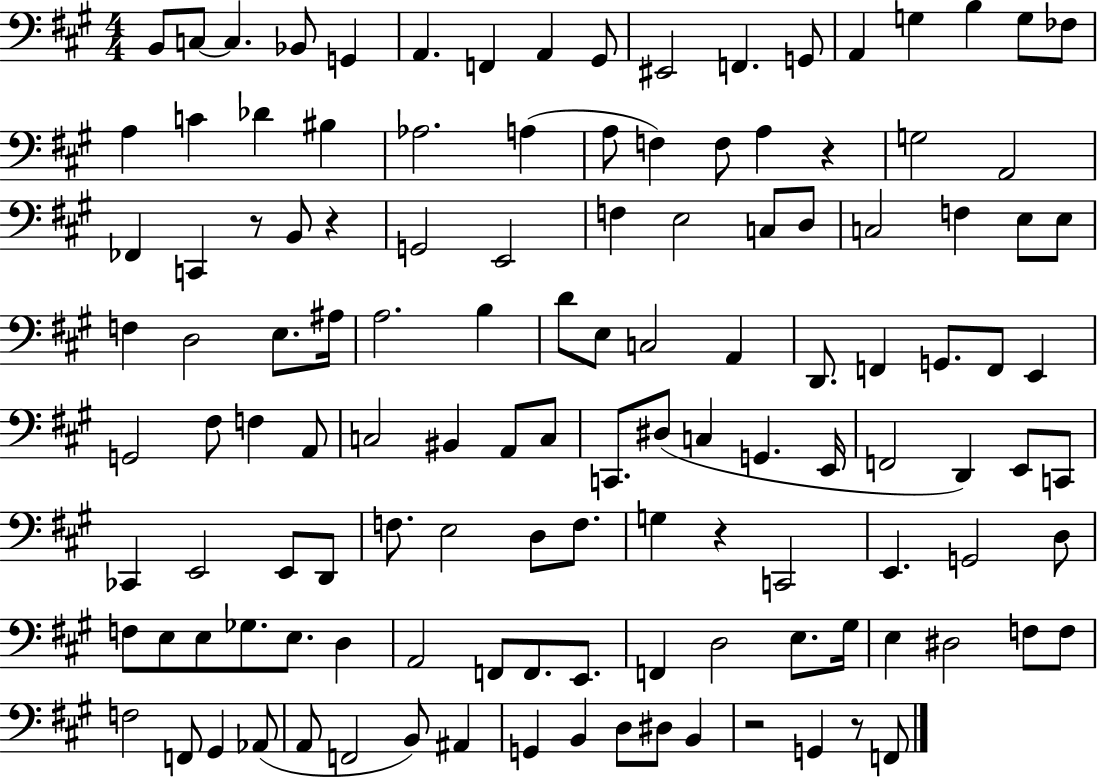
{
  \clef bass
  \numericTimeSignature
  \time 4/4
  \key a \major
  b,8 c8~ c4. bes,8 g,4 | a,4. f,4 a,4 gis,8 | eis,2 f,4. g,8 | a,4 g4 b4 g8 fes8 | \break a4 c'4 des'4 bis4 | aes2. a4( | a8 f4) f8 a4 r4 | g2 a,2 | \break fes,4 c,4 r8 b,8 r4 | g,2 e,2 | f4 e2 c8 d8 | c2 f4 e8 e8 | \break f4 d2 e8. ais16 | a2. b4 | d'8 e8 c2 a,4 | d,8. f,4 g,8. f,8 e,4 | \break g,2 fis8 f4 a,8 | c2 bis,4 a,8 c8 | c,8. dis8( c4 g,4. e,16 | f,2 d,4) e,8 c,8 | \break ces,4 e,2 e,8 d,8 | f8. e2 d8 f8. | g4 r4 c,2 | e,4. g,2 d8 | \break f8 e8 e8 ges8. e8. d4 | a,2 f,8 f,8. e,8. | f,4 d2 e8. gis16 | e4 dis2 f8 f8 | \break f2 f,8 gis,4 aes,8( | a,8 f,2 b,8) ais,4 | g,4 b,4 d8 dis8 b,4 | r2 g,4 r8 f,8 | \break \bar "|."
}